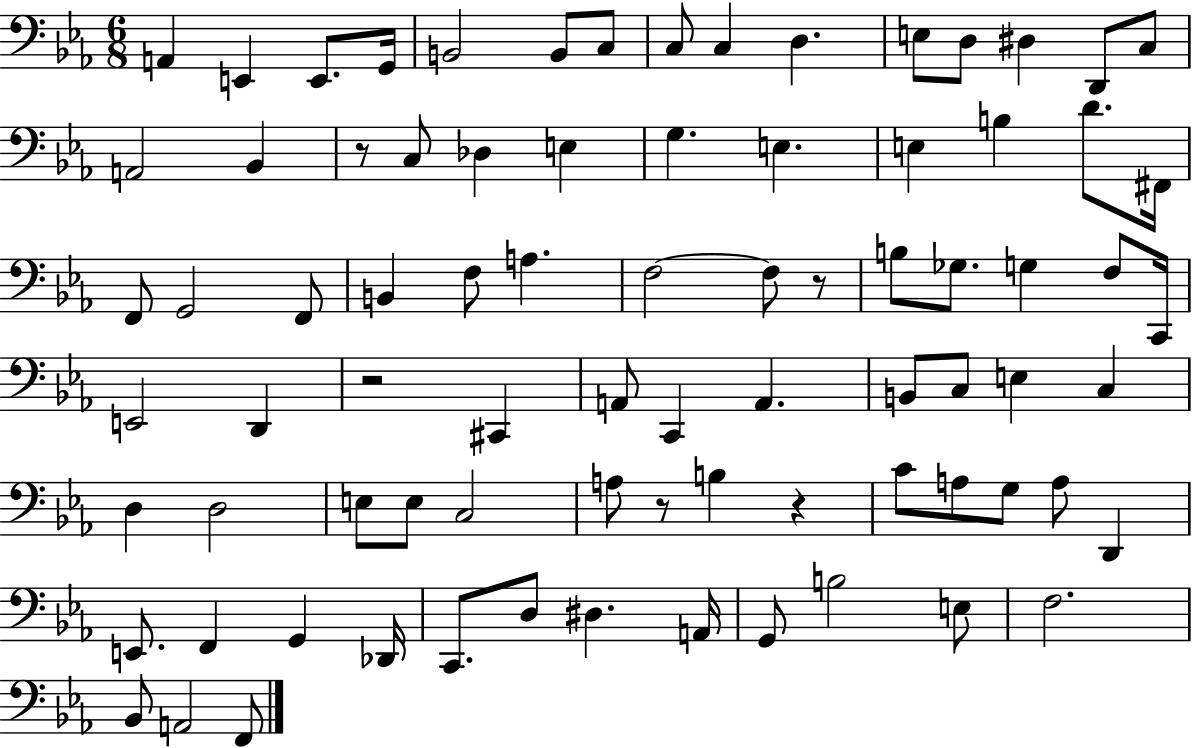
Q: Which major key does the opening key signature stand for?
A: Eb major